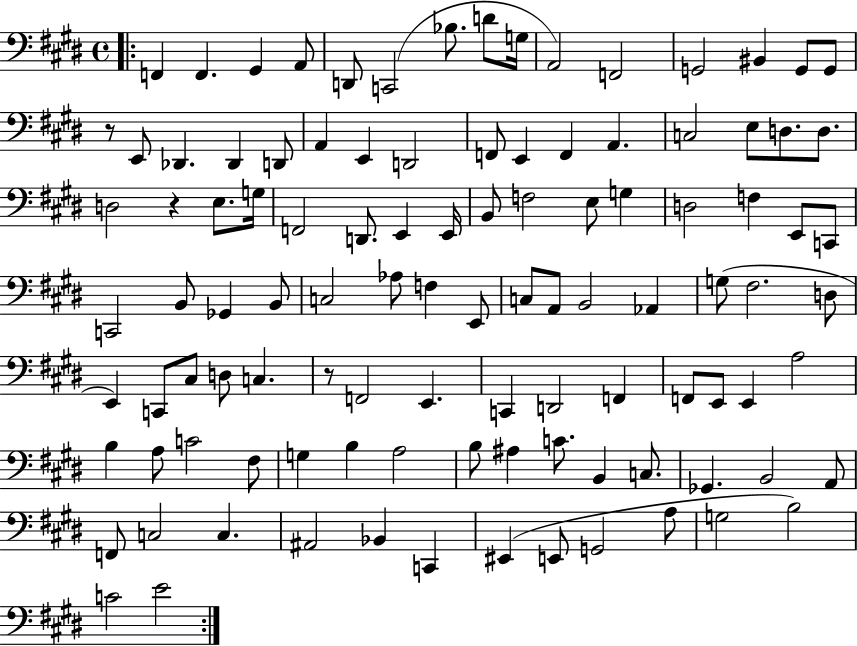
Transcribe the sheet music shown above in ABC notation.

X:1
T:
M:C
L:1/8
K:E clef=bass
|: =F,,2 =F,,3 G,,2 A,, | =D,, (=C,,4 _B,3/2 =D =G,/2 | A,,4) =F,,4 | =G,,4 ^B,,2 =G,, =G,, |
z E,, _D,,3 _D,,2 =D,, | A,,2 E,,2 =D,,4 | =F,, E,,2 =F,,2 A,,3 | =C,4 E, =D,3/2 =D,3/2 |
=D,4 z2 E,3/2 =G,/2 | =F,,4 =D,,3/2 E,,2 E,,/2 | B,, =F,4 E, =G,2 | =D,4 =F,2 E,, =C,, |
=C,,4 B,, _G,,2 B,, | =C,4 _A, =F,2 E,, | =C, A,, B,,4 _A,,2 | (=G, F,6 =D, |
E,,2) =C,, ^C, =D, =C,3 | z =F,,4 E,,3 | =C,,2 =D,,4 =F,,2 | =F,, E,, E,,2 A,4 |
B,2 A, =C4 F, | =G,2 B,2 A,4 | B, ^A,2 =C3/2 B,,2 =C,3/2 | _G,,3 B,,4 A,, |
=F,, =C,4 =C,3 | ^A,,4 _B,,2 =C,,2 | (^E,,2 =E,, =G,,4 A, | =G,4 B,4) |
=C4 E4 :|